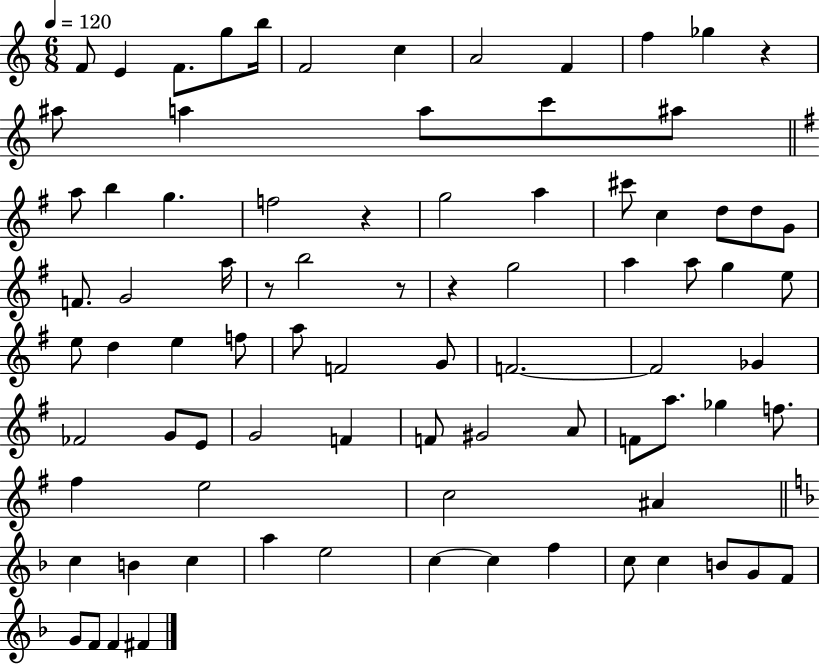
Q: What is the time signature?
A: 6/8